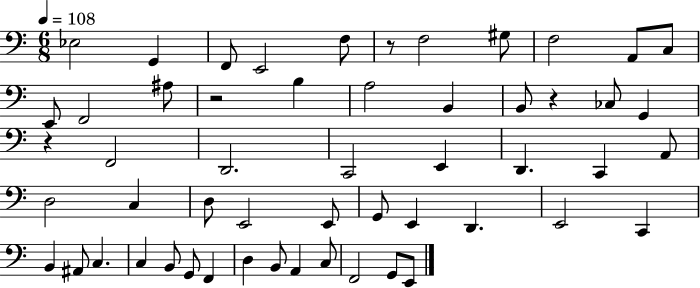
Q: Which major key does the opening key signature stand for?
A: C major